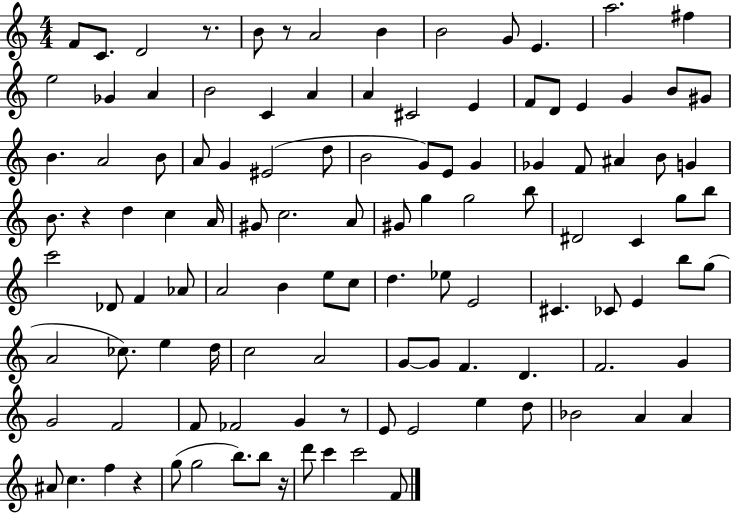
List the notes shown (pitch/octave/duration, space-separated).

F4/e C4/e. D4/h R/e. B4/e R/e A4/h B4/q B4/h G4/e E4/q. A5/h. F#5/q E5/h Gb4/q A4/q B4/h C4/q A4/q A4/q C#4/h E4/q F4/e D4/e E4/q G4/q B4/e G#4/e B4/q. A4/h B4/e A4/e G4/q E#4/h D5/e B4/h G4/e E4/e G4/q Gb4/q F4/e A#4/q B4/e G4/q B4/e. R/q D5/q C5/q A4/s G#4/e C5/h. A4/e G#4/e G5/q G5/h B5/e D#4/h C4/q G5/e B5/e C6/h Db4/e F4/q Ab4/e A4/h B4/q E5/e C5/e D5/q. Eb5/e E4/h C#4/q. Cb4/e E4/q B5/e G5/e A4/h Cb5/e. E5/q D5/s C5/h A4/h G4/e G4/e F4/q. D4/q. F4/h. G4/q G4/h F4/h F4/e Fb4/h G4/q R/e E4/e E4/h E5/q D5/e Bb4/h A4/q A4/q A#4/e C5/q. F5/q R/q G5/e G5/h B5/e. B5/e R/s D6/e C6/q C6/h F4/e